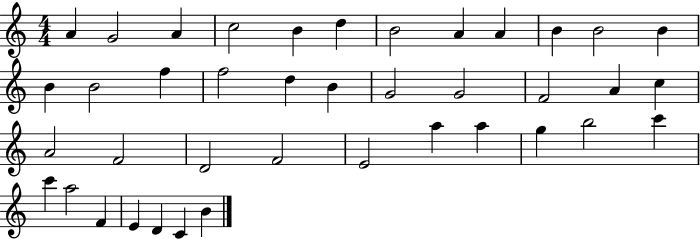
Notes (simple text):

A4/q G4/h A4/q C5/h B4/q D5/q B4/h A4/q A4/q B4/q B4/h B4/q B4/q B4/h F5/q F5/h D5/q B4/q G4/h G4/h F4/h A4/q C5/q A4/h F4/h D4/h F4/h E4/h A5/q A5/q G5/q B5/h C6/q C6/q A5/h F4/q E4/q D4/q C4/q B4/q